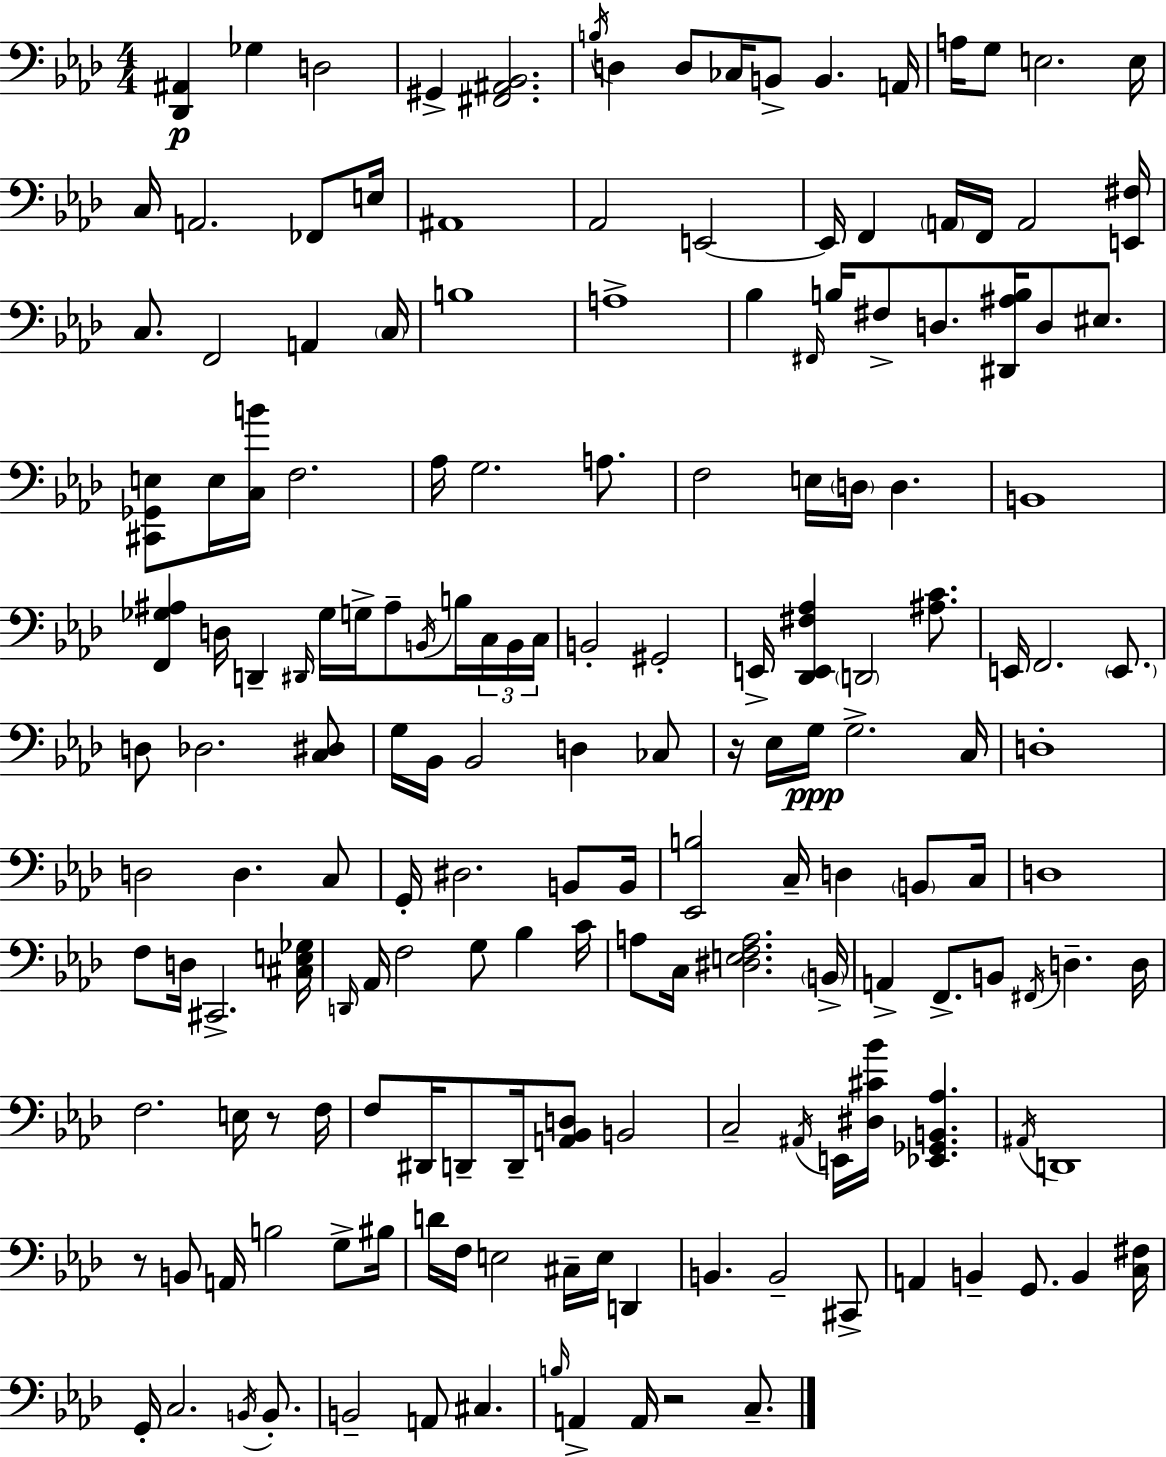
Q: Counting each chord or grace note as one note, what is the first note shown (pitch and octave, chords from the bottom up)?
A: [Db2,A#2]